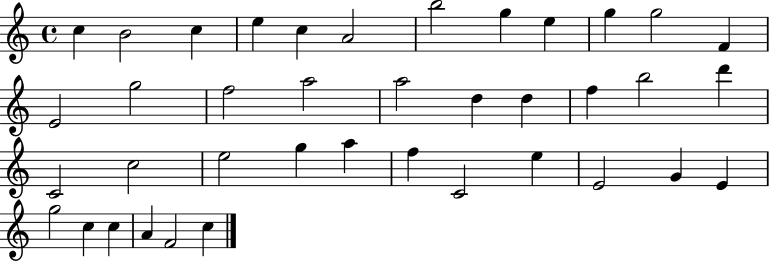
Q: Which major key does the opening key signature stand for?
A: C major